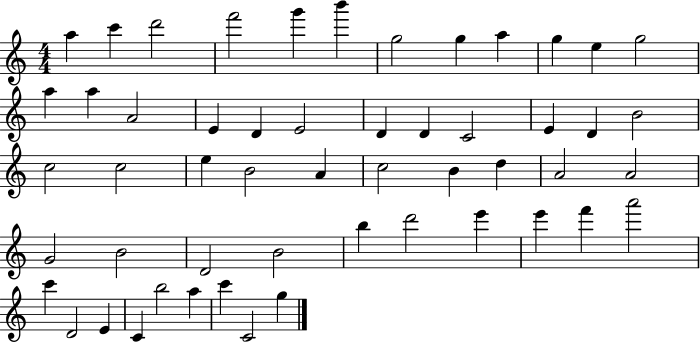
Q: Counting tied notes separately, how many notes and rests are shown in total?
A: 53